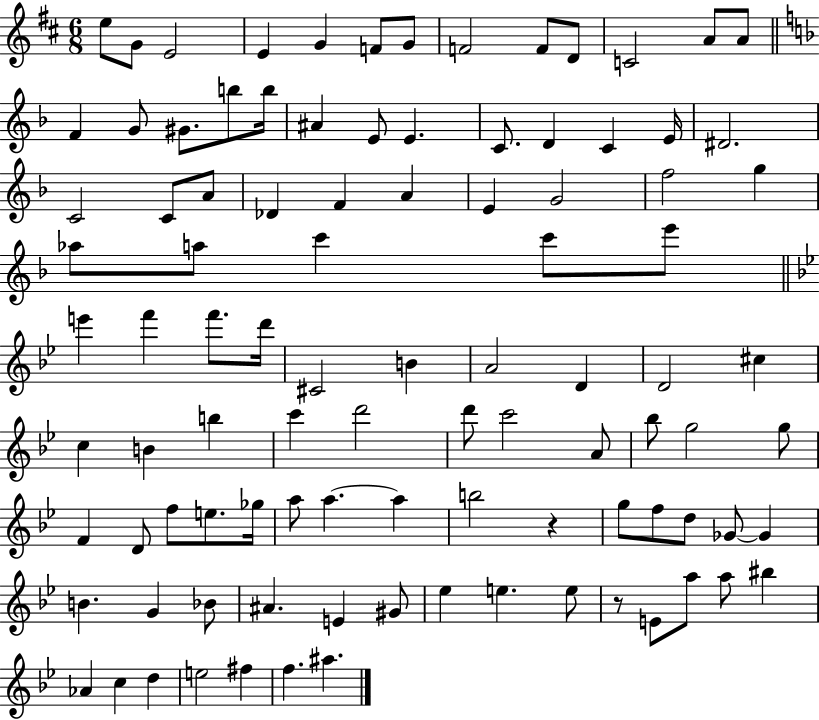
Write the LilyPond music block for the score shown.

{
  \clef treble
  \numericTimeSignature
  \time 6/8
  \key d \major
  e''8 g'8 e'2 | e'4 g'4 f'8 g'8 | f'2 f'8 d'8 | c'2 a'8 a'8 | \break \bar "||" \break \key f \major f'4 g'8 gis'8. b''8 b''16 | ais'4 e'8 e'4. | c'8. d'4 c'4 e'16 | dis'2. | \break c'2 c'8 a'8 | des'4 f'4 a'4 | e'4 g'2 | f''2 g''4 | \break aes''8 a''8 c'''4 c'''8 e'''8 | \bar "||" \break \key bes \major e'''4 f'''4 f'''8. d'''16 | cis'2 b'4 | a'2 d'4 | d'2 cis''4 | \break c''4 b'4 b''4 | c'''4 d'''2 | d'''8 c'''2 a'8 | bes''8 g''2 g''8 | \break f'4 d'8 f''8 e''8. ges''16 | a''8 a''4.~ a''4 | b''2 r4 | g''8 f''8 d''8 ges'8~ ges'4 | \break b'4. g'4 bes'8 | ais'4. e'4 gis'8 | ees''4 e''4. e''8 | r8 e'8 a''8 a''8 bis''4 | \break aes'4 c''4 d''4 | e''2 fis''4 | f''4. ais''4. | \bar "|."
}